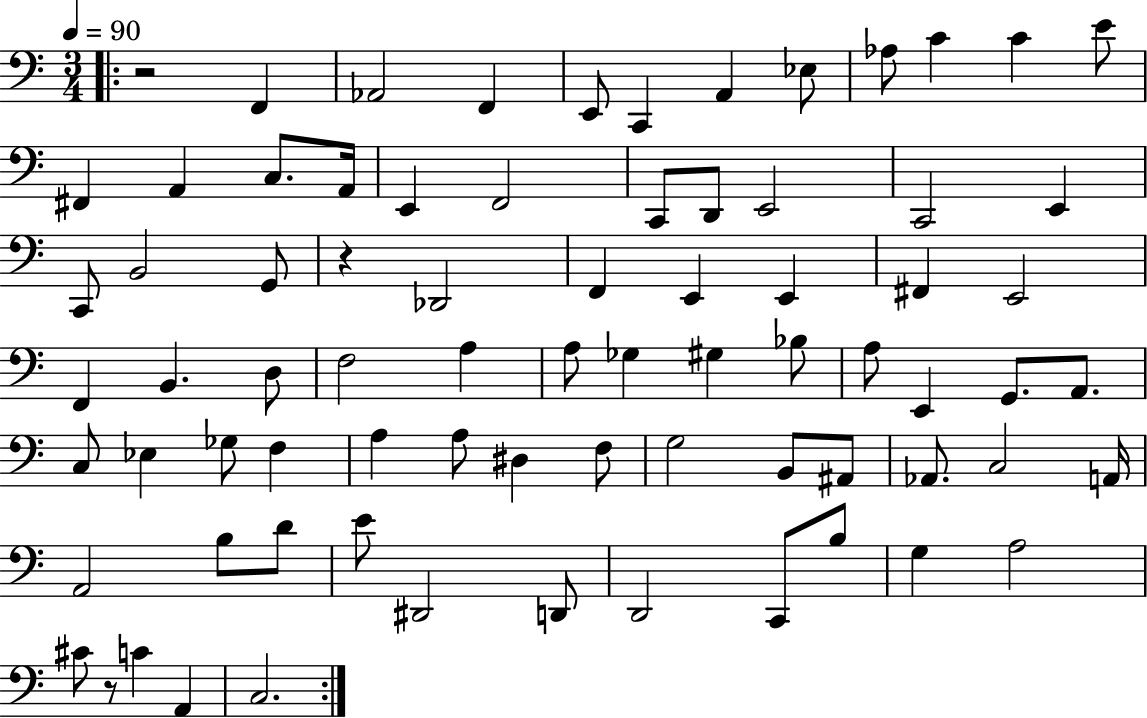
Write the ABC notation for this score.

X:1
T:
M:3/4
L:1/8
Q:1/4=90
K:C clef=bass
|: z4 F,,2 | _A,,4 F,,2 | E,, C,,2 A,,2 _E, | _A, C2 C2 E |
^F,,2 A,,2 C,3/2 A,,/2 | E,,2 F,,4 | C,, D,, E,,4 | C,,4 E,,2 |
C,, B,,4 G,, | z2 _D,,4 | F,,2 E,,2 E,,2 | ^F,,2 E,,4 |
F,,2 B,,3 D, | F,4 A,2 | A, _G,2 ^G,2 _B, | A, E,,2 G,,3/2 A,,3/2 |
C, _E,2 _G, F,2 | A,2 A, ^D,2 F, | G,4 B,, ^A,, | _A,,3/2 C,4 =A,,/2 |
A,,4 B, D | E ^D,,4 =D,, | D,,4 C,, B, | G,2 A,4 |
^C z =C2 A,,2 | C,6 :|